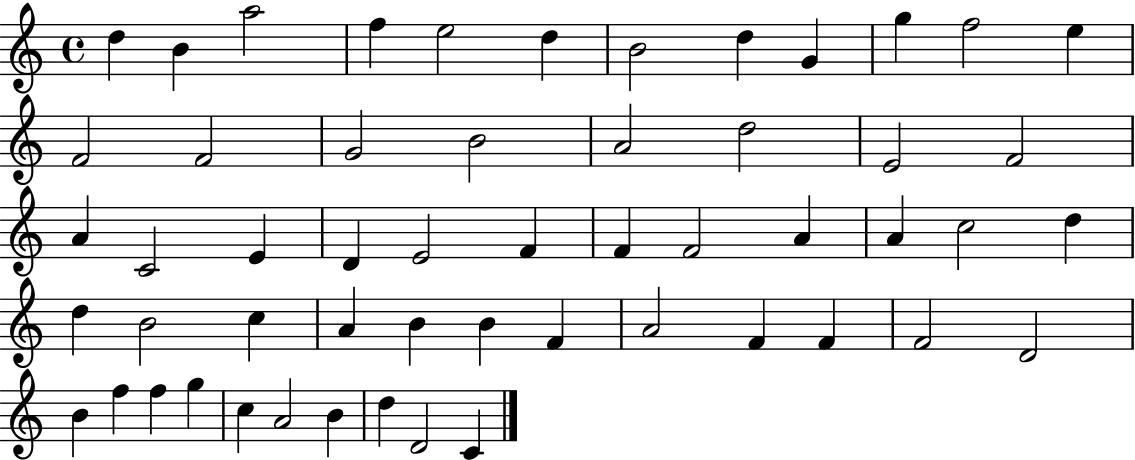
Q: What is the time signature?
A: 4/4